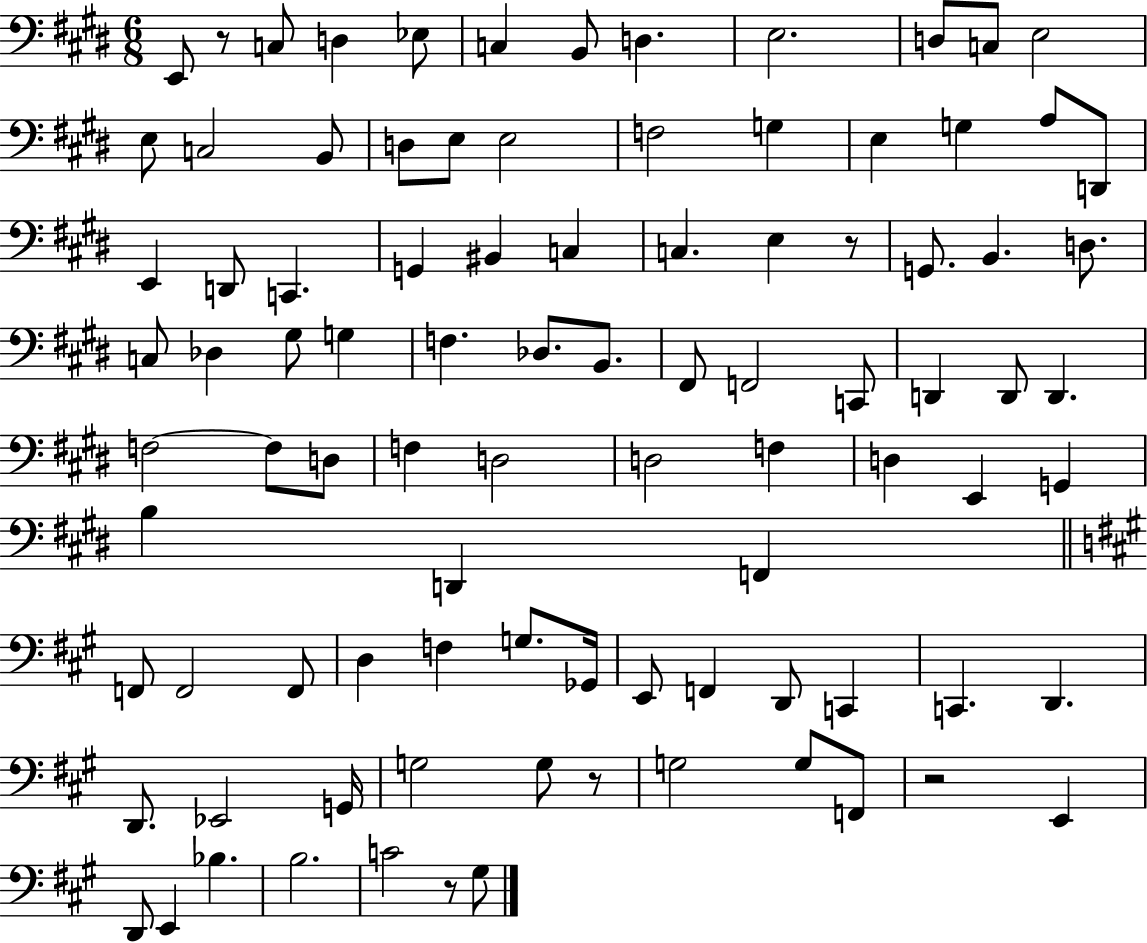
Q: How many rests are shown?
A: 5